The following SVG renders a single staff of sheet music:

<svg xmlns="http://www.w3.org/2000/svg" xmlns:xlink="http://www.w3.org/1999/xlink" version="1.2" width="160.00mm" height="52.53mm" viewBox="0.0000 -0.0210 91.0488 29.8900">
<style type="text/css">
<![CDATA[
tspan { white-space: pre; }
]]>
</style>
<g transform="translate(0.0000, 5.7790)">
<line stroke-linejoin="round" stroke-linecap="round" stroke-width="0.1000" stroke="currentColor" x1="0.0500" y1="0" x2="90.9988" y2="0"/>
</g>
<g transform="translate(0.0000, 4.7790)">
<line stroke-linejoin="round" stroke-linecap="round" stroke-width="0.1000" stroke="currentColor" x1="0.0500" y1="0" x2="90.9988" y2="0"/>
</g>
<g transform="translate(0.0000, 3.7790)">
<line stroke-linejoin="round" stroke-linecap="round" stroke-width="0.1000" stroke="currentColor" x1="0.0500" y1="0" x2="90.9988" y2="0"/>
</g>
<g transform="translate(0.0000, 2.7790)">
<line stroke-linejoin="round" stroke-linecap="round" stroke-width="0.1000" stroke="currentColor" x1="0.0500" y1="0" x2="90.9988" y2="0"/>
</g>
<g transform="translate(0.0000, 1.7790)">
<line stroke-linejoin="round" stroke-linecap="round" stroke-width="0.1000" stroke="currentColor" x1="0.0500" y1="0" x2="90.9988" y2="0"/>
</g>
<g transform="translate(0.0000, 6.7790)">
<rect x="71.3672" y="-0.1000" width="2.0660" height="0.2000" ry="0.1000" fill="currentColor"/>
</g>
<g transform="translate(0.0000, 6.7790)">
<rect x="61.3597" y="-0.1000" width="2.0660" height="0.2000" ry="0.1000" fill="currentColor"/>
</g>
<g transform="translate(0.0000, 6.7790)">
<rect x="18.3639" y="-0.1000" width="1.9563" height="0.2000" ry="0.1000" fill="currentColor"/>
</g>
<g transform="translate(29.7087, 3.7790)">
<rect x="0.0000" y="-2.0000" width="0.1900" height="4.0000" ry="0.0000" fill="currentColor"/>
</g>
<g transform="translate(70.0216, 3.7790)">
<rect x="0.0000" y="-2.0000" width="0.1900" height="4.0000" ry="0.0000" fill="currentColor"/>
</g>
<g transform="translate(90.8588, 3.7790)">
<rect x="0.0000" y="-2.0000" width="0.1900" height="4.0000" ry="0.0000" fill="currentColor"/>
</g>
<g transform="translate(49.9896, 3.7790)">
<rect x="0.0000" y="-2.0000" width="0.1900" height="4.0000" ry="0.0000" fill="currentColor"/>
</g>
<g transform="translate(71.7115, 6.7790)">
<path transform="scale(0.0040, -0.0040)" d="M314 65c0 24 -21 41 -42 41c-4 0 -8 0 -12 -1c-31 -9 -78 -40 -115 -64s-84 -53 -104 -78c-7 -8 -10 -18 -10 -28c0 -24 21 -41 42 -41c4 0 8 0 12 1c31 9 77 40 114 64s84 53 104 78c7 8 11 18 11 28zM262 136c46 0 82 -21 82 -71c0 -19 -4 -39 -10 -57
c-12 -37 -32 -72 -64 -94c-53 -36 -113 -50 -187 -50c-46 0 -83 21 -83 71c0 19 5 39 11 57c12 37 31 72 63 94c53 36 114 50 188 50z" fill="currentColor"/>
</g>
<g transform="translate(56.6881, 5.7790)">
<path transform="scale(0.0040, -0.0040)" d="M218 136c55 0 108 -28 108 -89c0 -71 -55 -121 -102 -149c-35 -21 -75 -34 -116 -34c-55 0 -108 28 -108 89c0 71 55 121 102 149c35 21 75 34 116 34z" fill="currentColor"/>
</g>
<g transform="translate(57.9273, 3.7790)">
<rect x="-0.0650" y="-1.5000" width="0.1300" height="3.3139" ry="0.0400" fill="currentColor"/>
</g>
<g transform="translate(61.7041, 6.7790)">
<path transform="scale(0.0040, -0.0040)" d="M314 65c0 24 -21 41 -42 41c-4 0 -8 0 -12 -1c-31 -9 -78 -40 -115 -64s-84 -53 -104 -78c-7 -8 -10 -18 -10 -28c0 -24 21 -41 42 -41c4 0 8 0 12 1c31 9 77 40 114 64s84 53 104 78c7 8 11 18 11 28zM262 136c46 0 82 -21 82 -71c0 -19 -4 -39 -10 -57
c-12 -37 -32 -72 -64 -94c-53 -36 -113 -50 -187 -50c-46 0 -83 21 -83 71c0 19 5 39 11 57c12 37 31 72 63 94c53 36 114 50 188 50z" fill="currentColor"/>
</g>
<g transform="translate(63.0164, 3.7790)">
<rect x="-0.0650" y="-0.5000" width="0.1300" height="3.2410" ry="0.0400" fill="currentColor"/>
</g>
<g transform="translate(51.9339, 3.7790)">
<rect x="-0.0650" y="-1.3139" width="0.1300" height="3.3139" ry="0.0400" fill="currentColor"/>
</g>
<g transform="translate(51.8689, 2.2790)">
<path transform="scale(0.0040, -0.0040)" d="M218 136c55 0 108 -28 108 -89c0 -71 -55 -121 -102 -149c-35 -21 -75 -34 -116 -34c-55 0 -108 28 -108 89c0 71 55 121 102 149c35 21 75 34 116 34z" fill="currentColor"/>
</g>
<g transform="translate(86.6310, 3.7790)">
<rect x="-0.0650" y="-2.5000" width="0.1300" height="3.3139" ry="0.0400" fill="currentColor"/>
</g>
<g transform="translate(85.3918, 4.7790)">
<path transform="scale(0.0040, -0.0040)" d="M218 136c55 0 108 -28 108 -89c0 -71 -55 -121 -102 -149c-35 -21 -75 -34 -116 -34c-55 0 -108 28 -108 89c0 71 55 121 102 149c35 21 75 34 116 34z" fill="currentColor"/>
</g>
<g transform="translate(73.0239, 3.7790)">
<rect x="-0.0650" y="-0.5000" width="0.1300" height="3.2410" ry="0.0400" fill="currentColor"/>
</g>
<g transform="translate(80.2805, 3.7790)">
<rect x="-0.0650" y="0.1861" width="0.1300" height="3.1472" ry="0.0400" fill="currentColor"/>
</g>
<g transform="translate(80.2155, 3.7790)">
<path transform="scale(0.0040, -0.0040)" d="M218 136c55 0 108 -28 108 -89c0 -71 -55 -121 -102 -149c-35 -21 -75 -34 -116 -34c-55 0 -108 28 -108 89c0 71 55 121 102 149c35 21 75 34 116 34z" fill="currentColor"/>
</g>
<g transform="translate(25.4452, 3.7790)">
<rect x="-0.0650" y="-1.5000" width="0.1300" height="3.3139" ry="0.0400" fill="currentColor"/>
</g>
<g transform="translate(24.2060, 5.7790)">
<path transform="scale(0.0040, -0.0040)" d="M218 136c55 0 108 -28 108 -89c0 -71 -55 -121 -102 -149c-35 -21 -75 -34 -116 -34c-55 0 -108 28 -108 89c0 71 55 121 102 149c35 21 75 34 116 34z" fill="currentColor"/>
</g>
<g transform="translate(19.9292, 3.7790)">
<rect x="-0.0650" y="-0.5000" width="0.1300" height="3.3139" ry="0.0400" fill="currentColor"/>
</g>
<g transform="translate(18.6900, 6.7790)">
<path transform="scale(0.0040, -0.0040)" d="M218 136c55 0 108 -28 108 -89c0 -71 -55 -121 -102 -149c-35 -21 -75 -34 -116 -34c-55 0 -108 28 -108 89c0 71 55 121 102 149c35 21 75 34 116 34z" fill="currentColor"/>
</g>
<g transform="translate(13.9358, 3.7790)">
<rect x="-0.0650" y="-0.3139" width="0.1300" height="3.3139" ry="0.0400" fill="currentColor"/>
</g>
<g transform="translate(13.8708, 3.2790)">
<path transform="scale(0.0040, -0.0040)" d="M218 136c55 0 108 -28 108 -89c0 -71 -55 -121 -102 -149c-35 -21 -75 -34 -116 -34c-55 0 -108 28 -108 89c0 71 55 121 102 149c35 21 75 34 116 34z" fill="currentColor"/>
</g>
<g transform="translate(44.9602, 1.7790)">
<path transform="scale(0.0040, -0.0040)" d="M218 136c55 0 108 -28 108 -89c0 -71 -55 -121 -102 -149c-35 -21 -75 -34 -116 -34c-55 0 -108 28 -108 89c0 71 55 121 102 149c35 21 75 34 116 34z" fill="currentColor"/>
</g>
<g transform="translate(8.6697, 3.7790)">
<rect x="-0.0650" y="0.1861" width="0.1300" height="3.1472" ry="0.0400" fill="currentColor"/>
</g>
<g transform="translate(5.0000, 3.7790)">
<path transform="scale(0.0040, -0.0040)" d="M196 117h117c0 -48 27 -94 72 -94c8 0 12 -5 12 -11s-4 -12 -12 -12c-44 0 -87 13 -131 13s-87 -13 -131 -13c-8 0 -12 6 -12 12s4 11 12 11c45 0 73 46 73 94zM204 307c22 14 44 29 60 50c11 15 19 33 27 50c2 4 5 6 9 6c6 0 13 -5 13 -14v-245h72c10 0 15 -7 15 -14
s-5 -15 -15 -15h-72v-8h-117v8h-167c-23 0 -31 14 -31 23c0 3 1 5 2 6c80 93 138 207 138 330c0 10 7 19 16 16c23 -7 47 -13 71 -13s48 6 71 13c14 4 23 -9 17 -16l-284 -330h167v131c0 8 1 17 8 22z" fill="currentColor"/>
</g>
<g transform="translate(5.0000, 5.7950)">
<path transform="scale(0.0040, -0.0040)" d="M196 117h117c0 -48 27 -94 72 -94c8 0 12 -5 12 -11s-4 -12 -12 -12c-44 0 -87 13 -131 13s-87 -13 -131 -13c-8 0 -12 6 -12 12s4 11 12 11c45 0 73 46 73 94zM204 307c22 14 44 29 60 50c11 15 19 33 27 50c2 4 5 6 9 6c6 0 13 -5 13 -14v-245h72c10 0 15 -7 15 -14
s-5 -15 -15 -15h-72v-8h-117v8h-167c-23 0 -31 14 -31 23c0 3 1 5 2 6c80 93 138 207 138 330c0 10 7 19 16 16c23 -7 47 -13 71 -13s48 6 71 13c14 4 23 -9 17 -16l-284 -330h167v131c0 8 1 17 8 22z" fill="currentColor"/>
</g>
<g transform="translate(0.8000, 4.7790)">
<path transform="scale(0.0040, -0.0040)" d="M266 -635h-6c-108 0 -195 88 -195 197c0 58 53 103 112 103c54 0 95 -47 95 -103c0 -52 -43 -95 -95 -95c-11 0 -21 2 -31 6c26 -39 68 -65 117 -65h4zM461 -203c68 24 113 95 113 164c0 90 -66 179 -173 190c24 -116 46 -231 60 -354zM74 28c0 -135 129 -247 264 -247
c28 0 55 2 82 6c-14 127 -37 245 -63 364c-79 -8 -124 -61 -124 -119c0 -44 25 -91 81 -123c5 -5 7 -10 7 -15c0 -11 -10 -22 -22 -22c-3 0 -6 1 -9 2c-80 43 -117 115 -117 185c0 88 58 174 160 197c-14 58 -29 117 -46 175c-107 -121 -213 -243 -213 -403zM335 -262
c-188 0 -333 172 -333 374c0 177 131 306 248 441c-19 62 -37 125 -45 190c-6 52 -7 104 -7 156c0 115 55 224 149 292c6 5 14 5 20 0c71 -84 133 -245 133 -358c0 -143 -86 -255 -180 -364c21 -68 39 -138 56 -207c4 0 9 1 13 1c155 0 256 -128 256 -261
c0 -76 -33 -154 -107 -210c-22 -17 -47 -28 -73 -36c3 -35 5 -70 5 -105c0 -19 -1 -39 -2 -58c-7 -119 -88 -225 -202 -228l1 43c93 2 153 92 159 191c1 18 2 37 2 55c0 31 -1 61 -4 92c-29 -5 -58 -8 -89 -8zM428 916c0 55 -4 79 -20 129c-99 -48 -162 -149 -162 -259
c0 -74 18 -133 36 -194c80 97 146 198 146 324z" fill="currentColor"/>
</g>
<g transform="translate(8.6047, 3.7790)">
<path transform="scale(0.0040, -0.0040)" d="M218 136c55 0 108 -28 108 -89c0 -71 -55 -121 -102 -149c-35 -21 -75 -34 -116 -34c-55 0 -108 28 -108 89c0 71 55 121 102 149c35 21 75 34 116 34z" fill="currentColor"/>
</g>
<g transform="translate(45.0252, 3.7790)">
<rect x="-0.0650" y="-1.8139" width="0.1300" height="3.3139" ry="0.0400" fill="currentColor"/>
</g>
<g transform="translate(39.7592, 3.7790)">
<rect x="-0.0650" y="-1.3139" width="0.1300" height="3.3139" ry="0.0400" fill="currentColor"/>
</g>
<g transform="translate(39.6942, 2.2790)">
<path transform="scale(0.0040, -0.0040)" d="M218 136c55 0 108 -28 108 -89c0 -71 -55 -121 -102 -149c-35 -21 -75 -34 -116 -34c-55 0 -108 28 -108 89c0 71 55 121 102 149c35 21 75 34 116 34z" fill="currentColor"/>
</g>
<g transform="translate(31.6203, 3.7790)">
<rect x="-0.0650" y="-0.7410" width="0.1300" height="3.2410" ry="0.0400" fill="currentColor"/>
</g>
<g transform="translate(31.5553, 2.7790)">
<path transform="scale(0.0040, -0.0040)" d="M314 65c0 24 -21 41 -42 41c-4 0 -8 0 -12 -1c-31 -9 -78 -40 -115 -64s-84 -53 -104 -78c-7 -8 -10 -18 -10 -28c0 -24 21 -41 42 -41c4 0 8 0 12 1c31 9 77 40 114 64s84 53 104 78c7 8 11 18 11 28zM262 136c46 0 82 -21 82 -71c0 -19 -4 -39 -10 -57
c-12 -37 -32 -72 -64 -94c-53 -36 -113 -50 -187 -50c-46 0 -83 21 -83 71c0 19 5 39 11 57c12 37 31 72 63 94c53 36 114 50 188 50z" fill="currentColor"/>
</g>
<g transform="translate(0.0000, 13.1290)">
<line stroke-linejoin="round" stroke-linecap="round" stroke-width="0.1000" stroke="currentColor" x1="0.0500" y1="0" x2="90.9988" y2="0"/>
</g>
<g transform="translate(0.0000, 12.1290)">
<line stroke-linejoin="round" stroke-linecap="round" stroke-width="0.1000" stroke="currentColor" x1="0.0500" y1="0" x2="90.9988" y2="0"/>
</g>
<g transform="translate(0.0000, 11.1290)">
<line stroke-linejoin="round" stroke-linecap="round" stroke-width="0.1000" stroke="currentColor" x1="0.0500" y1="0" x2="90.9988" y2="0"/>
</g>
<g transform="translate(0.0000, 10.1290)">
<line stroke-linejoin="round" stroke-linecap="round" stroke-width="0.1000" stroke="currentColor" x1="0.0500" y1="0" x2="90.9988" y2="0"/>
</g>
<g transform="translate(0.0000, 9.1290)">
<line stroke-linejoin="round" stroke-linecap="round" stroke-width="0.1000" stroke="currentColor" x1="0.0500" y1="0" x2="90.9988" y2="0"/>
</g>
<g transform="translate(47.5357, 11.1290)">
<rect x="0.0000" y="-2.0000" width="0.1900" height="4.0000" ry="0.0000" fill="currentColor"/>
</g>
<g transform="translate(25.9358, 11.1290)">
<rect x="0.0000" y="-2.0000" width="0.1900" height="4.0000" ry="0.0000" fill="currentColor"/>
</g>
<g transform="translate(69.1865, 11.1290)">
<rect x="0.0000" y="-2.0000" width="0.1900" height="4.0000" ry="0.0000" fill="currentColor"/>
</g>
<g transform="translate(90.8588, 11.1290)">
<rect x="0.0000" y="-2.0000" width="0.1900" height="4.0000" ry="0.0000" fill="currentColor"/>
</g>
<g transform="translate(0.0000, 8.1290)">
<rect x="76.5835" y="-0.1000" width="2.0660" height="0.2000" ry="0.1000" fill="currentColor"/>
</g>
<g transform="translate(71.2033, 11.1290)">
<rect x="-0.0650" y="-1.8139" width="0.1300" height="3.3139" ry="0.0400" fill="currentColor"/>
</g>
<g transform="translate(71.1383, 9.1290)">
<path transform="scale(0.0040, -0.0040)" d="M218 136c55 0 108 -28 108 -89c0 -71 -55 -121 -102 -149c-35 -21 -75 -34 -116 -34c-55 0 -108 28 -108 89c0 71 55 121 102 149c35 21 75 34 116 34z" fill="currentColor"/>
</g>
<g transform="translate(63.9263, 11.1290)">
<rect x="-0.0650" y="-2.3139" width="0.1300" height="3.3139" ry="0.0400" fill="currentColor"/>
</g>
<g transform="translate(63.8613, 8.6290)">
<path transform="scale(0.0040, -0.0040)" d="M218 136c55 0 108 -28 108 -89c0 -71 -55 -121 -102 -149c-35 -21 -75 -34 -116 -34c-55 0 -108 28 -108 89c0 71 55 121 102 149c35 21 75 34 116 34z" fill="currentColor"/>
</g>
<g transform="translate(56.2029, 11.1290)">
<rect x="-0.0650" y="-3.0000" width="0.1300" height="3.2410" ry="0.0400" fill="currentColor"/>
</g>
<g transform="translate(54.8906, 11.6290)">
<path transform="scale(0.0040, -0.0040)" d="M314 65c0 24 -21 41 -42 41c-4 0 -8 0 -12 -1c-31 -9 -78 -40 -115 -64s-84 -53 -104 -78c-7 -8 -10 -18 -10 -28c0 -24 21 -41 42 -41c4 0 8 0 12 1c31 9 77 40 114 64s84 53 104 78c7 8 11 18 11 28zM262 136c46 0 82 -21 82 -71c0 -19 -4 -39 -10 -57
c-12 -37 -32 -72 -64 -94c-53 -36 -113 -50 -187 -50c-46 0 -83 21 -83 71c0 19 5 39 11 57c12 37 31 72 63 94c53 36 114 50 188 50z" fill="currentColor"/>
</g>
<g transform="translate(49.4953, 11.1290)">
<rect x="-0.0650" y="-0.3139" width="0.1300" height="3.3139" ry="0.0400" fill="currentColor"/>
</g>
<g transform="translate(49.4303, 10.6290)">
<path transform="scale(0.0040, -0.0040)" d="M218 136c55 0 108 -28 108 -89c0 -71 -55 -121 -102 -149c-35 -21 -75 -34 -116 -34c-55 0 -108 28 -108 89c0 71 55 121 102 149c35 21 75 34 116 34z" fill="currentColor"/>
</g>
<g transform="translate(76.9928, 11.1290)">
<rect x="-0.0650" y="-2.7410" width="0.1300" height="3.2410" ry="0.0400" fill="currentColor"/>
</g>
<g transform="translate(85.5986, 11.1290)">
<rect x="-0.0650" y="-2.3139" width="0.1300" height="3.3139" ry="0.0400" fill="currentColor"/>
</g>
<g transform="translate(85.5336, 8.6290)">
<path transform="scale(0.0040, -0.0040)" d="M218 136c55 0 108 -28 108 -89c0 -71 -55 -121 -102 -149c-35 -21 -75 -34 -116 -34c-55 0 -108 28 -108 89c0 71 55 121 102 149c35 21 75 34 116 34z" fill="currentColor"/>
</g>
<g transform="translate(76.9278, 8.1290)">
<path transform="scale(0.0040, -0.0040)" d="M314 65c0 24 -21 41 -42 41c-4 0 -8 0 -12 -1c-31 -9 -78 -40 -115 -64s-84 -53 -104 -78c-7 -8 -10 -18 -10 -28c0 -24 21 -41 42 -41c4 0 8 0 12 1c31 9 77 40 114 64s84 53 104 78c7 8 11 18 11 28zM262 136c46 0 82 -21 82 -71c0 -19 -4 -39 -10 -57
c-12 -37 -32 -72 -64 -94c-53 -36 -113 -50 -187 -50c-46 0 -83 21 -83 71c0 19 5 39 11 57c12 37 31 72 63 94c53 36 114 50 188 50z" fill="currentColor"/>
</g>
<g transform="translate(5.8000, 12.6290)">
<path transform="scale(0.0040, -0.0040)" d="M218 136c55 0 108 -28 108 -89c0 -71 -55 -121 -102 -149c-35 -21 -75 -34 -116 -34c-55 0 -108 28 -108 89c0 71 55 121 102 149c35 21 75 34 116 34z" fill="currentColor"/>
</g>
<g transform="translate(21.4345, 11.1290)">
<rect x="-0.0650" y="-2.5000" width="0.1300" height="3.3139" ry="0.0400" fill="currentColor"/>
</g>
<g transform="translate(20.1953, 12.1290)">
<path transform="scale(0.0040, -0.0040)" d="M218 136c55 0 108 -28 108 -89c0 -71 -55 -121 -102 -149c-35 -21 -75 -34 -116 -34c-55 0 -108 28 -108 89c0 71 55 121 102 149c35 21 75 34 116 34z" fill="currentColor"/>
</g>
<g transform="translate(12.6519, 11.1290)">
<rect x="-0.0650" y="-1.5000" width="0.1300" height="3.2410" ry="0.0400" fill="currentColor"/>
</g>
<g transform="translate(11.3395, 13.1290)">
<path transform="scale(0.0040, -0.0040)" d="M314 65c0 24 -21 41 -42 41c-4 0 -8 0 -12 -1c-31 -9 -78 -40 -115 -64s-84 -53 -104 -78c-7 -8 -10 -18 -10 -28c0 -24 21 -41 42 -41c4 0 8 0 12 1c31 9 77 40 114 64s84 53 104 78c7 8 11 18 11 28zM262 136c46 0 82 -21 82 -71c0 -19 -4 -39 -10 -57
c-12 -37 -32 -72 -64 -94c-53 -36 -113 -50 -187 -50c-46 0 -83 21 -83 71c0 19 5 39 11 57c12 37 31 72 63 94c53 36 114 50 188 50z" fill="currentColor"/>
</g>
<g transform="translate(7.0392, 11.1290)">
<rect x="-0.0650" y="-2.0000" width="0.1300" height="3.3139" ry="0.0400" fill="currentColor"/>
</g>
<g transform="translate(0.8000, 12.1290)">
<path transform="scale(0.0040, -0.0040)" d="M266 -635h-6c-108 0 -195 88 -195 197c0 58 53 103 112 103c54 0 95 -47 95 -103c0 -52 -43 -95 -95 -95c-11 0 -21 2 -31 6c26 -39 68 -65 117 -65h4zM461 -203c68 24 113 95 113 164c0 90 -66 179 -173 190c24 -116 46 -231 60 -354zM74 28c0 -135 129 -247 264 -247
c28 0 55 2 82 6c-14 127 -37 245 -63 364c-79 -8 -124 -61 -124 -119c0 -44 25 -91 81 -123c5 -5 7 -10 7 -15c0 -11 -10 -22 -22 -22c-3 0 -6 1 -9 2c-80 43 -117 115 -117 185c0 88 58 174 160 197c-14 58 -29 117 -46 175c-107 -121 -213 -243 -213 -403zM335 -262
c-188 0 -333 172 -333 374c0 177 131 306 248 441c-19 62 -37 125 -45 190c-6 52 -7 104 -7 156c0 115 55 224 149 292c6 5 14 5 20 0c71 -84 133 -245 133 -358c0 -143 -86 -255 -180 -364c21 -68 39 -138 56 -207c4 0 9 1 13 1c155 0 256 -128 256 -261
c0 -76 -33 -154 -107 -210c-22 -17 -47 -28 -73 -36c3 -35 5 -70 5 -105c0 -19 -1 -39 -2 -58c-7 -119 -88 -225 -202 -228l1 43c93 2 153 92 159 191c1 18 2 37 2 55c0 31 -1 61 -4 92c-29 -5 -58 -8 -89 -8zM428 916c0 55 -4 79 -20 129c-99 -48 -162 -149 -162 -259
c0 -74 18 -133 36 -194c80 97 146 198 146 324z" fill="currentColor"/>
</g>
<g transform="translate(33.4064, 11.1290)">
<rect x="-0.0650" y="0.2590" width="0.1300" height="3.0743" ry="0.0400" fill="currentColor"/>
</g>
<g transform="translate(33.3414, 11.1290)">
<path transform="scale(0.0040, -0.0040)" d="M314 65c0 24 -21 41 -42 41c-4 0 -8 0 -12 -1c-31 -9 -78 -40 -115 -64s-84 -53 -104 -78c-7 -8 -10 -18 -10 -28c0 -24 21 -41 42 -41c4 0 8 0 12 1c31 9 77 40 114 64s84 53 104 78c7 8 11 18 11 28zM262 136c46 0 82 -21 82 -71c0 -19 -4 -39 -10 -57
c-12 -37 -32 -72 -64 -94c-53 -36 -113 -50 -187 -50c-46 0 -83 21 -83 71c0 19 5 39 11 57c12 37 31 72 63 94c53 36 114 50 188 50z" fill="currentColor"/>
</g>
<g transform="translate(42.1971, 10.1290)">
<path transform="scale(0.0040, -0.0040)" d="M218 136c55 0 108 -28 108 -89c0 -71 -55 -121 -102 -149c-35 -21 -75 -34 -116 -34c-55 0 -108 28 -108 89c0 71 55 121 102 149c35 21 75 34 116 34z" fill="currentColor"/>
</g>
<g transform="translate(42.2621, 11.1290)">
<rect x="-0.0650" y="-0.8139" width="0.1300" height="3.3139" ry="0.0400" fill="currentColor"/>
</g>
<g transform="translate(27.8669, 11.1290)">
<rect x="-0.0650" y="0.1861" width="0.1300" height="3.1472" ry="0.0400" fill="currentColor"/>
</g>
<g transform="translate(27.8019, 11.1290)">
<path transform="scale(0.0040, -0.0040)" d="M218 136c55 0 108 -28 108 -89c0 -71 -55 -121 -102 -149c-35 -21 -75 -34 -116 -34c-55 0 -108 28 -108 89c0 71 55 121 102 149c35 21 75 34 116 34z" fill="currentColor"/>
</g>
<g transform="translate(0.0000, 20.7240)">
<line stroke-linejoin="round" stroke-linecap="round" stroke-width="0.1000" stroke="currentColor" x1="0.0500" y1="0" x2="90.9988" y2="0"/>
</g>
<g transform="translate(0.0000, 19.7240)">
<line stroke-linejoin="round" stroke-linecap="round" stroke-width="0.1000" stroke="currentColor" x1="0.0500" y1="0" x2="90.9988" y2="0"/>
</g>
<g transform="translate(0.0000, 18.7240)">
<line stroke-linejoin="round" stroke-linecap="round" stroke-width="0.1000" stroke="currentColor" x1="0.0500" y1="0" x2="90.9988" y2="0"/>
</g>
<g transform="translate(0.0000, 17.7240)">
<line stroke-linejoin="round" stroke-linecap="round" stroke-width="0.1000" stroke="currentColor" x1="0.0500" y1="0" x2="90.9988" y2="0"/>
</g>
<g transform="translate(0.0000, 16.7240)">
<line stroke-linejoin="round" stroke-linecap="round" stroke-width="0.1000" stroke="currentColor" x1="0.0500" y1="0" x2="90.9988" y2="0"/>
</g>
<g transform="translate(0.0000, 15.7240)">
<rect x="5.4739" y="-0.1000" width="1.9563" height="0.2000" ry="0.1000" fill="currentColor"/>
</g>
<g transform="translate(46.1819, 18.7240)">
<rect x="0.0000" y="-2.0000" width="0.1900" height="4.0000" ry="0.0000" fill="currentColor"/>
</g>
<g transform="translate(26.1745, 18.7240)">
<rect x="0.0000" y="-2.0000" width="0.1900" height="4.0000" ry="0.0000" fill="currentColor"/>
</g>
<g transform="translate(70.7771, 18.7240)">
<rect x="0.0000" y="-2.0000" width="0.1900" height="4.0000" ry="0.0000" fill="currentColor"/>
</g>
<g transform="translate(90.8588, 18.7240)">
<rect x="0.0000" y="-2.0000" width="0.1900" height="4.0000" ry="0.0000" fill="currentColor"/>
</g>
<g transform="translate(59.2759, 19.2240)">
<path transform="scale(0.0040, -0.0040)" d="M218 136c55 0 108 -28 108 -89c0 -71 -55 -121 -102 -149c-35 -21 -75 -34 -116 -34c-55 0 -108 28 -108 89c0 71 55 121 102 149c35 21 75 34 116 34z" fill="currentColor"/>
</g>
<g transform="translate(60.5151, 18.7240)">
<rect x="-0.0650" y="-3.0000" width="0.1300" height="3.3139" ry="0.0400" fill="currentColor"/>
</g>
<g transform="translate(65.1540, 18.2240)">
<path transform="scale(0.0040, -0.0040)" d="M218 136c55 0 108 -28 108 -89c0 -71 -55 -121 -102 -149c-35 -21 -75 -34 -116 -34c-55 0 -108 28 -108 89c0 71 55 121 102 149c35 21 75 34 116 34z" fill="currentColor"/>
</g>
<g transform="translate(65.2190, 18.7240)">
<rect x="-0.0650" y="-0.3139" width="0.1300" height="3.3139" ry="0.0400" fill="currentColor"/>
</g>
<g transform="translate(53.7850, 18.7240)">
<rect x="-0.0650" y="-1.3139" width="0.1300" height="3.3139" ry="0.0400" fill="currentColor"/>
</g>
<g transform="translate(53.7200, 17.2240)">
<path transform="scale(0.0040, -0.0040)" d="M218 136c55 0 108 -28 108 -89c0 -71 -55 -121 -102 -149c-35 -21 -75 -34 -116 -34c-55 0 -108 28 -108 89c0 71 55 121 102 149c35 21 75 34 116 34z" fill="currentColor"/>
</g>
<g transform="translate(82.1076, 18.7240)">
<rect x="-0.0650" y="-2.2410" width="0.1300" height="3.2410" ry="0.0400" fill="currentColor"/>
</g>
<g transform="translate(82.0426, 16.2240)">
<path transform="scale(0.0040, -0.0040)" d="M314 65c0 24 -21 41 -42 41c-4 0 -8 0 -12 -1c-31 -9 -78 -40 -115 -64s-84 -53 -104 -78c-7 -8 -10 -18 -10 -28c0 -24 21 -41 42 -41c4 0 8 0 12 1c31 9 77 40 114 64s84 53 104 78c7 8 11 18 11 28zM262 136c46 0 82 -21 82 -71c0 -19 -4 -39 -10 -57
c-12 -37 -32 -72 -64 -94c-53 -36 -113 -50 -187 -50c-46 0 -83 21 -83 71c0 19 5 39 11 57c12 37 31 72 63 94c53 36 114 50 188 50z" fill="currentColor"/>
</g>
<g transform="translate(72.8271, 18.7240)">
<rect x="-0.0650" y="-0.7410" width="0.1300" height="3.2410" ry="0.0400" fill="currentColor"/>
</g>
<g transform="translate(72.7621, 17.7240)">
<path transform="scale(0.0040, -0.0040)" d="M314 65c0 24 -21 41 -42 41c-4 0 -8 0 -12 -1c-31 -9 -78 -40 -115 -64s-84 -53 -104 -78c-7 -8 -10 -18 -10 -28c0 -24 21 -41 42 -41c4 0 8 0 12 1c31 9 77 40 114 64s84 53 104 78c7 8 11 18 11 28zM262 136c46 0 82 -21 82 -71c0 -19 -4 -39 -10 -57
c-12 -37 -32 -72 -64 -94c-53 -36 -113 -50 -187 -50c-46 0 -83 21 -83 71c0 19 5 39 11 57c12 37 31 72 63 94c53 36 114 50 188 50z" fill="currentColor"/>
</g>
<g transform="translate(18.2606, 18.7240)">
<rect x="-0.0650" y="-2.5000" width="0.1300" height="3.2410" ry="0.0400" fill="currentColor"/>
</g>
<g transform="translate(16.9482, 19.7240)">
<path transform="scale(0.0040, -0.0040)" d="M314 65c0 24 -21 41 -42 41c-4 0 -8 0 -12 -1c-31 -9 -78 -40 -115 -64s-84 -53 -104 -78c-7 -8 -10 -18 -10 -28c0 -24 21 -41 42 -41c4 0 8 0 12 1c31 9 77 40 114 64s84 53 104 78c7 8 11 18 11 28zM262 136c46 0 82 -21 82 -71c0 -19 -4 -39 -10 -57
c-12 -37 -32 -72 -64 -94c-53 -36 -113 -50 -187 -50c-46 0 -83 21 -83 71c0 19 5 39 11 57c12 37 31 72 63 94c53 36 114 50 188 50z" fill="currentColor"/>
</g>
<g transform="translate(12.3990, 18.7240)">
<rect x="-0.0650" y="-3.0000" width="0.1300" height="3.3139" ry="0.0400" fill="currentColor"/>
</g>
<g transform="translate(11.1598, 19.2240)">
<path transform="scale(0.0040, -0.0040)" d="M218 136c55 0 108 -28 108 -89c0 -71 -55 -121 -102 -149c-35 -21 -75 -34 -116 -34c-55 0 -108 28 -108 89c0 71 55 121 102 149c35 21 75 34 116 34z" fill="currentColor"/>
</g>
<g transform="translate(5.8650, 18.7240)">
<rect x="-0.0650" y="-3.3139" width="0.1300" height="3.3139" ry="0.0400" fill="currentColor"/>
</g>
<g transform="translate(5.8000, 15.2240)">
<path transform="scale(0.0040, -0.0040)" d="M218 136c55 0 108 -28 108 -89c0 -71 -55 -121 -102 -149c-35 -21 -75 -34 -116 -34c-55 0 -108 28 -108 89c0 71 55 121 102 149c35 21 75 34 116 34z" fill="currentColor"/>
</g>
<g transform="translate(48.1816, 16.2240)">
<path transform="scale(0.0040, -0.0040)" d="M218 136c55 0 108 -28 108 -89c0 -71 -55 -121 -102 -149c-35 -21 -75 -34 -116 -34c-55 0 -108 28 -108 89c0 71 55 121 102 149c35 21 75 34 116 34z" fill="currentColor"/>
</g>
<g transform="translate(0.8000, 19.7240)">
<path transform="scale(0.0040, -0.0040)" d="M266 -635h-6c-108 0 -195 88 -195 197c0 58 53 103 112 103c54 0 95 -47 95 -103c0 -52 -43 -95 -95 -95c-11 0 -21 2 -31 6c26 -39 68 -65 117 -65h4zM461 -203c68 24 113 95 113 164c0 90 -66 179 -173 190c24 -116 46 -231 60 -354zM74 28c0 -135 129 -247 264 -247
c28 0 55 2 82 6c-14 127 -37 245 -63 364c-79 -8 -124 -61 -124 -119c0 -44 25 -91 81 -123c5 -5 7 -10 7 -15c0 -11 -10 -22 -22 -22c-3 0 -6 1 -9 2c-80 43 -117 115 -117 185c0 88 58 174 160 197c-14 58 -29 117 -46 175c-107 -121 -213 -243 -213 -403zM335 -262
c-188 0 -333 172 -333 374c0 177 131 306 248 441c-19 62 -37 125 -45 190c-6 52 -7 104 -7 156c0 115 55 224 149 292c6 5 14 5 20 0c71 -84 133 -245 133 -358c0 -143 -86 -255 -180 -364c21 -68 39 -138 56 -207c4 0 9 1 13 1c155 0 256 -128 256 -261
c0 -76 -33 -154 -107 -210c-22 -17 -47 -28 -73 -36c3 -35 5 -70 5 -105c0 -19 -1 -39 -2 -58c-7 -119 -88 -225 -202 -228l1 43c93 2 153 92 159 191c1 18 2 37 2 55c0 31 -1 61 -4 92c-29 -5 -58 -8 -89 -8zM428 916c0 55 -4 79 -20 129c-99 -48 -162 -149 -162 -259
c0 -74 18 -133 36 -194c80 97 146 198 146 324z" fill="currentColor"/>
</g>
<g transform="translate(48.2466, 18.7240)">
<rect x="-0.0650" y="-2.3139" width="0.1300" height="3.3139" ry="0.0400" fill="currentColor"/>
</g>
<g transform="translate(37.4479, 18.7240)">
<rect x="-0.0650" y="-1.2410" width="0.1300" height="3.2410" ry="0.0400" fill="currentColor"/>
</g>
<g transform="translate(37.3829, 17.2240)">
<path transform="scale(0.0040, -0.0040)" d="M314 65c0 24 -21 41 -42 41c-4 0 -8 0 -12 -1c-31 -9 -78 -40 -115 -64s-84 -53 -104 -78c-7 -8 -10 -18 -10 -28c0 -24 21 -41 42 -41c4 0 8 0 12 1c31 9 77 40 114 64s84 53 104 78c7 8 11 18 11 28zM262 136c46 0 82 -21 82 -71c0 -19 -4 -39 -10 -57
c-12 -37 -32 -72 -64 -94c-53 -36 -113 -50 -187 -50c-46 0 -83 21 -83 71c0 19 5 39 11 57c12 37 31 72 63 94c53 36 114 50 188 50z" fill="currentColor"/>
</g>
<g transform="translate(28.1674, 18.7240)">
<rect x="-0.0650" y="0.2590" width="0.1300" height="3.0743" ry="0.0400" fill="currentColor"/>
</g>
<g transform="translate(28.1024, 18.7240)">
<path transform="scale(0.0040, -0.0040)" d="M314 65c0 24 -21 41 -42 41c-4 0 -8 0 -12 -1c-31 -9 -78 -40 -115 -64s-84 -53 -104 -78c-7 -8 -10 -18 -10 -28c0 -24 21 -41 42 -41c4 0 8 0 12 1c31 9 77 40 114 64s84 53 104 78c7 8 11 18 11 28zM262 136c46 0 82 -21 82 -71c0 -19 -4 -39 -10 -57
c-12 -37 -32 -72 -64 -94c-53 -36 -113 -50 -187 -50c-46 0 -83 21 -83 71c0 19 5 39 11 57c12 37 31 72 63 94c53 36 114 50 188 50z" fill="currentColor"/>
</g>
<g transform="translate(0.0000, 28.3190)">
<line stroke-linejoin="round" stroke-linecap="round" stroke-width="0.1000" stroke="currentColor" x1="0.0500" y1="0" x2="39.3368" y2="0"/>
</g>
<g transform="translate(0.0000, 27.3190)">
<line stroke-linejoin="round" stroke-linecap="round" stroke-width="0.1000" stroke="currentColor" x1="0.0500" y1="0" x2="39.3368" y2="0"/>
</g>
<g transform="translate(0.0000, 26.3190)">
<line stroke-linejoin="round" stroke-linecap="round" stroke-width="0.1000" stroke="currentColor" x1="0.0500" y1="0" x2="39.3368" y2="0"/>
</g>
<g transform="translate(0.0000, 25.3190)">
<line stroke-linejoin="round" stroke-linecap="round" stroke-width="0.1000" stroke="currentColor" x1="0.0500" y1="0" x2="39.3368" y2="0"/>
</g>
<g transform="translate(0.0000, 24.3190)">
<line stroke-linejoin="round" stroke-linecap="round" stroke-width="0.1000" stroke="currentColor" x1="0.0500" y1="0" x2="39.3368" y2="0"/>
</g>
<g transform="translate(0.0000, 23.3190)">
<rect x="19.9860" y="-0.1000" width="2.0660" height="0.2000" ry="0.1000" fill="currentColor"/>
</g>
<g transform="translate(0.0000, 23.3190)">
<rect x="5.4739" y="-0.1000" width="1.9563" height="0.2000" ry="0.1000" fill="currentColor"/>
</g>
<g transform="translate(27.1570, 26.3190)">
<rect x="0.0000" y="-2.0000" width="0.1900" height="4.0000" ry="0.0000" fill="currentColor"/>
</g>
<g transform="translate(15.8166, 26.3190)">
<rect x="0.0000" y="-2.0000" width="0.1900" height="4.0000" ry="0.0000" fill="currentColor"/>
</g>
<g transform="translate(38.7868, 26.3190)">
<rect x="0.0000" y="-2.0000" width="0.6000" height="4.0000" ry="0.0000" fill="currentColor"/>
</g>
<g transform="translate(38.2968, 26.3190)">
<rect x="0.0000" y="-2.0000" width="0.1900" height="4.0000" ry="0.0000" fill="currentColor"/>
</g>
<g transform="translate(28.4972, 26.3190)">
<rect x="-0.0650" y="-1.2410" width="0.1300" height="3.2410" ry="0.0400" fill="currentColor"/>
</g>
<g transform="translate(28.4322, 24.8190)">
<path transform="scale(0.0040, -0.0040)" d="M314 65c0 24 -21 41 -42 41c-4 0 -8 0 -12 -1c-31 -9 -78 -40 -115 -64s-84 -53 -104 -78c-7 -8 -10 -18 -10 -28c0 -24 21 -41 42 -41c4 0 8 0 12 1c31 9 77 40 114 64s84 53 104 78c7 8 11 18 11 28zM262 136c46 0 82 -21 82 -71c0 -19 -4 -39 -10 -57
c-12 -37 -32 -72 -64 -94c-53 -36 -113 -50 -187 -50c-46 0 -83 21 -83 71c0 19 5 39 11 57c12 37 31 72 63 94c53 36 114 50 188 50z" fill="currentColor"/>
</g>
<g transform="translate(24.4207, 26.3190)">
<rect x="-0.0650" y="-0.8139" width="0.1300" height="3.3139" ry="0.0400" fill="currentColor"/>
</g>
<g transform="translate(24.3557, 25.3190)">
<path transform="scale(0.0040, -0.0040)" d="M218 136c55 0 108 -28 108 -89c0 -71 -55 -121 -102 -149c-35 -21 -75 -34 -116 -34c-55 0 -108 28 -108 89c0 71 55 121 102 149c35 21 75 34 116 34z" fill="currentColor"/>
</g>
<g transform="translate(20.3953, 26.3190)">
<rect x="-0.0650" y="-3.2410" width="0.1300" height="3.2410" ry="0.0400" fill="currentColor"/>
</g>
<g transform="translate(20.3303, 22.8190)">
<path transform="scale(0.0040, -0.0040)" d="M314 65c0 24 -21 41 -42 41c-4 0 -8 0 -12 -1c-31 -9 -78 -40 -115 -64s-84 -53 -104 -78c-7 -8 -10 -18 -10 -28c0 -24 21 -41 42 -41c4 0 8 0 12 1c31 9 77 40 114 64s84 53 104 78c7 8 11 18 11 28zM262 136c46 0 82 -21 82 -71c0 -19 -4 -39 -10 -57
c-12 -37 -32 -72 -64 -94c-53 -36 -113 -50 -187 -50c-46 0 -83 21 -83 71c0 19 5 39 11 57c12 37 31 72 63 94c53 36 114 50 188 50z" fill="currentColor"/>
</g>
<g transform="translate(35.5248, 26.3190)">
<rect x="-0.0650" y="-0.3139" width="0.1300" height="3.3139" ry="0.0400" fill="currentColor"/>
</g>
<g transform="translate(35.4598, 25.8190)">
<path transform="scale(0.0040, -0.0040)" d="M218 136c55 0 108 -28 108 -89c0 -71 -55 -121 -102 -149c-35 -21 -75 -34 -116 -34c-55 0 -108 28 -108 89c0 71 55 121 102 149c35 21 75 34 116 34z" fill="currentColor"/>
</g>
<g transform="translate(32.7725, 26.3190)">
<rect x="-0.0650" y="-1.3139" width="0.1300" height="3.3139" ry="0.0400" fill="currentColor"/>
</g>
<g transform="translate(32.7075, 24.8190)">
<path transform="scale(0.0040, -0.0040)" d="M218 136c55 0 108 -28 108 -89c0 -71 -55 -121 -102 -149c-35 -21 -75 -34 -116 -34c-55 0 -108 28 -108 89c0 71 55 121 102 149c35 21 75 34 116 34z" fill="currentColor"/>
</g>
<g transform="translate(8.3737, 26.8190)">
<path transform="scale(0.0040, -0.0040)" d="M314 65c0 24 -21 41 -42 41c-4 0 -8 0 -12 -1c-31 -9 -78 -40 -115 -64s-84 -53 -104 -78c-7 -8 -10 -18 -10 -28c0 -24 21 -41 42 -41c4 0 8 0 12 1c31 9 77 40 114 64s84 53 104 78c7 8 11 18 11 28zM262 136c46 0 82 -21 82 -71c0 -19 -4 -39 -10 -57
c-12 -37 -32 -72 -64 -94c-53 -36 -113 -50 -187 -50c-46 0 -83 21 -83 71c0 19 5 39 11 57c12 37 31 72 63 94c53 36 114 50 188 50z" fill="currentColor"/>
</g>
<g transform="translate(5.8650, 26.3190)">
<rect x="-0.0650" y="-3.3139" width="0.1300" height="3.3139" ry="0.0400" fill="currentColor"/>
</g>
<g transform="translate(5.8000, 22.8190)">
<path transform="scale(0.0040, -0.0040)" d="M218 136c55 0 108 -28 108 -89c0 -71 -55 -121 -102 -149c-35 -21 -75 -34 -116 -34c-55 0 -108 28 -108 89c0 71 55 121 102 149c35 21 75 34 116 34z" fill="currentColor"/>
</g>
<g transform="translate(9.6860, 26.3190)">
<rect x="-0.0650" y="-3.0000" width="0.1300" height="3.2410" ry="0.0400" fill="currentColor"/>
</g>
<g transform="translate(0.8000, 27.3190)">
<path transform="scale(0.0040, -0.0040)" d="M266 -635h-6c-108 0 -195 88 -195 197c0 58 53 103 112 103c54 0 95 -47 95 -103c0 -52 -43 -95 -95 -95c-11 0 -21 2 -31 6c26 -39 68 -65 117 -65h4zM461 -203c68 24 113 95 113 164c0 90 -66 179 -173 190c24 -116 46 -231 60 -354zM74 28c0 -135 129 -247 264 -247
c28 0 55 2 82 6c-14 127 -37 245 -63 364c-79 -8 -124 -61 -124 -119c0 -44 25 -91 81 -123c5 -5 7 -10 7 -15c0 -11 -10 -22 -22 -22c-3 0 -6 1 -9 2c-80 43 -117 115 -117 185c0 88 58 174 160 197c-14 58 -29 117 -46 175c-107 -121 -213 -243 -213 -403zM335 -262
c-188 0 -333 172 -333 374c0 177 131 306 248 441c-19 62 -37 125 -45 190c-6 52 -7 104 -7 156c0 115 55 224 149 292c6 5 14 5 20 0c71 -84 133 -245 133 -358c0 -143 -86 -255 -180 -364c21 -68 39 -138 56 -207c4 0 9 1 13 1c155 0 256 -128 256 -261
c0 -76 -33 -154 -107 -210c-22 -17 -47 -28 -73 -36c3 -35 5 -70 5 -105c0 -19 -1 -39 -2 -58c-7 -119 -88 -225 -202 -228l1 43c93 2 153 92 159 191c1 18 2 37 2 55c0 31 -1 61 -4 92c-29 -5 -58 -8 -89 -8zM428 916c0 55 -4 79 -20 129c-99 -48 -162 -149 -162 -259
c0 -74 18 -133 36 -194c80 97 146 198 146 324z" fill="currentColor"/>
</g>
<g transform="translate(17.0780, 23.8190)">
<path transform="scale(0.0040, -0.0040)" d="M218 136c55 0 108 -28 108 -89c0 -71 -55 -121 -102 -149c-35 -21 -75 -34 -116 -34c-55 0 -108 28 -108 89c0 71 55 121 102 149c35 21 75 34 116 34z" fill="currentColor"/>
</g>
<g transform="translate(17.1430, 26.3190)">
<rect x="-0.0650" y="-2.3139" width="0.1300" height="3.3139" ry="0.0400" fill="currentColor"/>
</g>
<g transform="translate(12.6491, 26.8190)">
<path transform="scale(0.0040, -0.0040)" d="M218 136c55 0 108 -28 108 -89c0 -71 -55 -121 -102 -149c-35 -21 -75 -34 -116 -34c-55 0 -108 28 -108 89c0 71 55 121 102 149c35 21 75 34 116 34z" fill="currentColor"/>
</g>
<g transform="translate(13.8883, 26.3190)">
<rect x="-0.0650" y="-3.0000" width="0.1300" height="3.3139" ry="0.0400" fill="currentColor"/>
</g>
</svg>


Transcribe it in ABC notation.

X:1
T:
M:4/4
L:1/8
K:C
B2 c2 C2 E2 | d4 e2 f2 | e2 E2 C4 | C4 B2 G2 |
F2 E4 G2 | B2 B4 d2 | c2 A4 g2 | f2 a4 g2 |
b2 A2 G4 | B4 e4 | g2 e2 A2 c2 | d4 g4 |
b2 A4 A2 | g2 b4 d2 | e4 e2 c2 |]